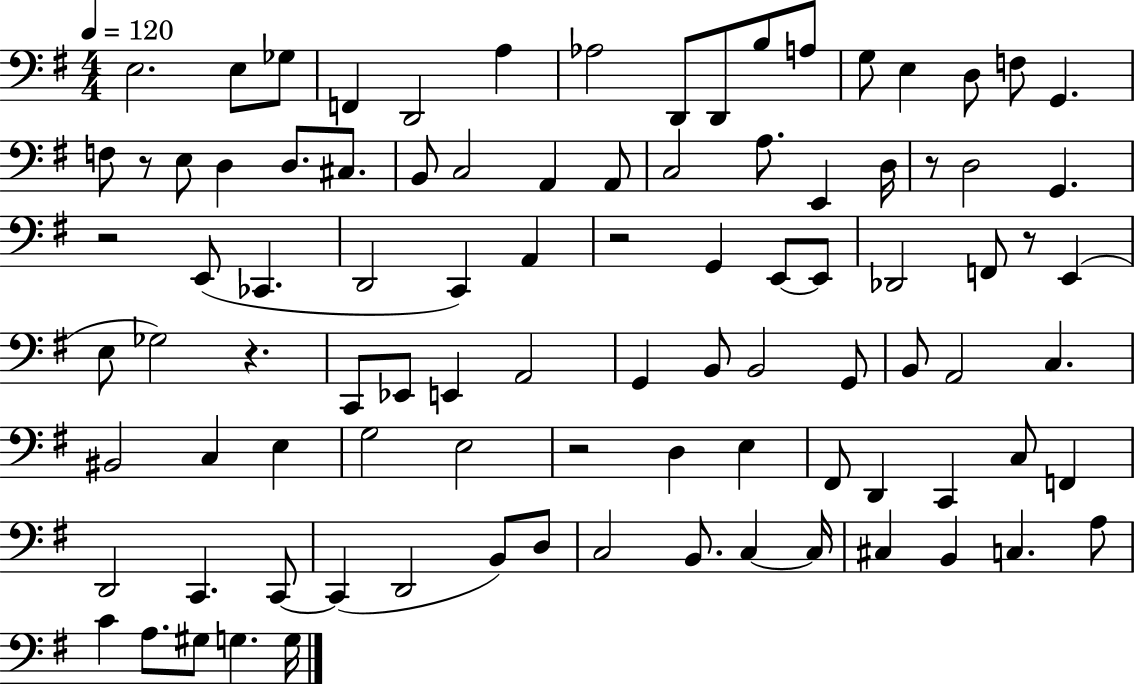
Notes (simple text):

E3/h. E3/e Gb3/e F2/q D2/h A3/q Ab3/h D2/e D2/e B3/e A3/e G3/e E3/q D3/e F3/e G2/q. F3/e R/e E3/e D3/q D3/e. C#3/e. B2/e C3/h A2/q A2/e C3/h A3/e. E2/q D3/s R/e D3/h G2/q. R/h E2/e Cb2/q. D2/h C2/q A2/q R/h G2/q E2/e E2/e Db2/h F2/e R/e E2/q E3/e Gb3/h R/q. C2/e Eb2/e E2/q A2/h G2/q B2/e B2/h G2/e B2/e A2/h C3/q. B#2/h C3/q E3/q G3/h E3/h R/h D3/q E3/q F#2/e D2/q C2/q C3/e F2/q D2/h C2/q. C2/e C2/q D2/h B2/e D3/e C3/h B2/e. C3/q C3/s C#3/q B2/q C3/q. A3/e C4/q A3/e. G#3/e G3/q. G3/s